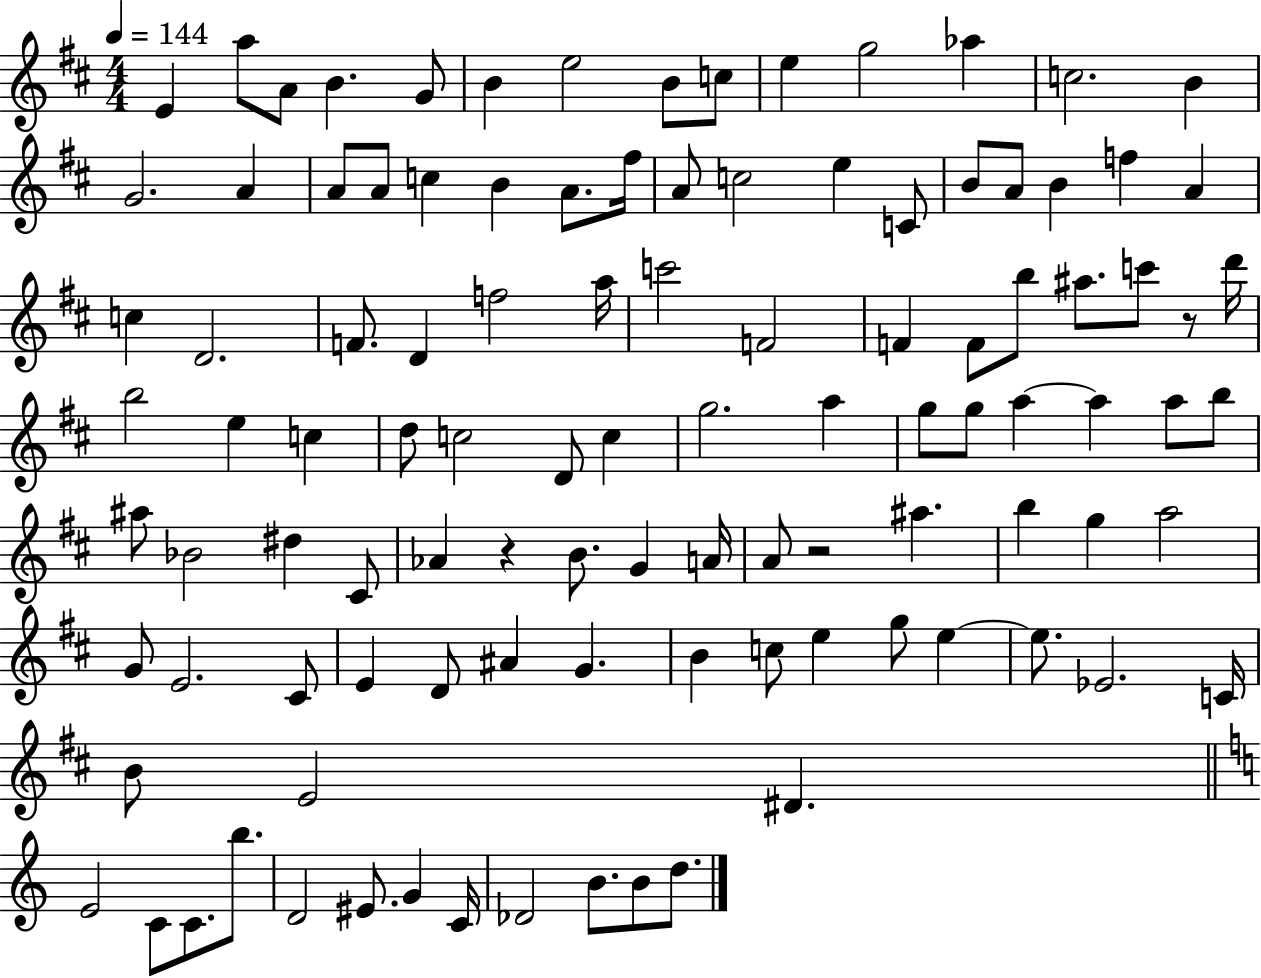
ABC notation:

X:1
T:
M:4/4
L:1/8
Q:1/4=144
K:D
E2 a A B3 G | B2 e4 B =c | e2 g4 _a2 | =c6 B2 |
G6 A2 | A A =c2 B2 A3/2 f/2 | A =c4 e2 =C | B A B2 =f2 A2 |
=c2 D6 | =F3/2 D2 =f4 a/2 | =c'4 =F4 | =F2 =F b ^a3/2 =c' z d'/2 |
b4 e2 =c2 | d =c4 D =c2 | g6 a2 | g g a2- a2 a b |
^a _B4 ^d2 C | _A2 z2 B3/2 G2 =A/2 | A z4 ^a3 | b2 g2 a4 |
G E6 C | E2 D ^A2 G3 | B2 =c e2 g e2- | e3/2 _E6 =C/2 |
B E4 ^D3 ||
K:C
E4 C C3/2 b3/2 | D4 ^E3/2 G2 C/2 | _D4 B3/2 B =d3/2 |]